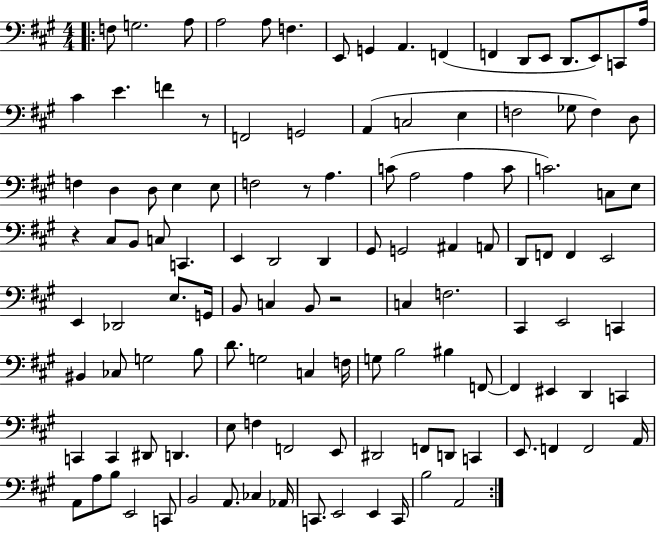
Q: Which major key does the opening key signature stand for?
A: A major